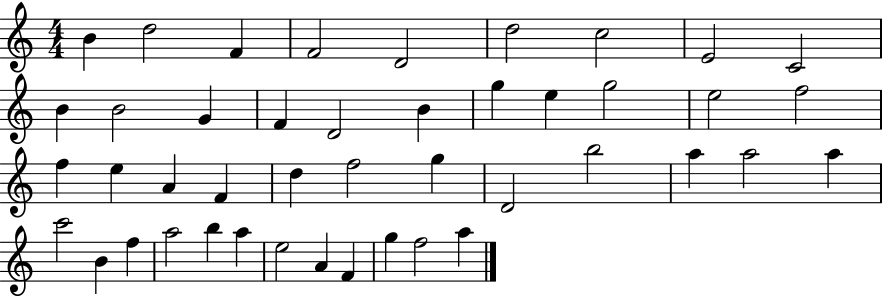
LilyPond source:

{
  \clef treble
  \numericTimeSignature
  \time 4/4
  \key c \major
  b'4 d''2 f'4 | f'2 d'2 | d''2 c''2 | e'2 c'2 | \break b'4 b'2 g'4 | f'4 d'2 b'4 | g''4 e''4 g''2 | e''2 f''2 | \break f''4 e''4 a'4 f'4 | d''4 f''2 g''4 | d'2 b''2 | a''4 a''2 a''4 | \break c'''2 b'4 f''4 | a''2 b''4 a''4 | e''2 a'4 f'4 | g''4 f''2 a''4 | \break \bar "|."
}